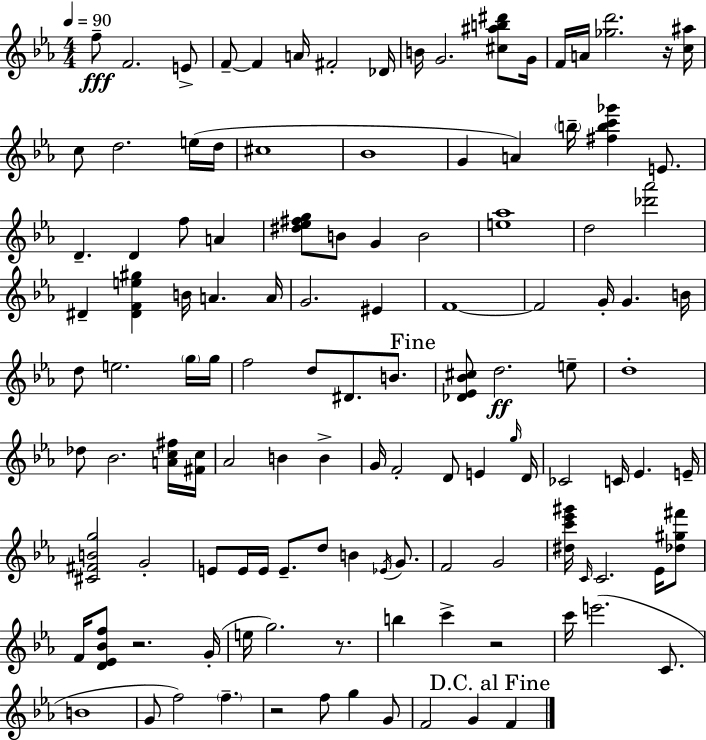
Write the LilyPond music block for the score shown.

{
  \clef treble
  \numericTimeSignature
  \time 4/4
  \key ees \major
  \tempo 4 = 90
  f''8--\fff f'2. e'8-> | f'8--~ f'4 a'16 fis'2-. des'16 | b'16 g'2. <cis'' ais'' b'' dis'''>8 g'16 | f'16 a'16 <ges'' d'''>2. r16 <c'' ais''>16 | \break c''8 d''2. e''16( d''16 | cis''1 | bes'1 | g'4 a'4) \parenthesize b''16-- <fis'' b'' c''' ges'''>4 e'8. | \break d'4.-- d'4 f''8 a'4 | <dis'' ees'' fis'' g''>8 b'8 g'4 b'2 | <e'' aes''>1 | d''2 <des''' aes'''>2 | \break dis'4-- <dis' f' e'' gis''>4 b'16 a'4. a'16 | g'2. eis'4 | f'1~ | f'2 g'16-. g'4. b'16 | \break d''8 e''2. \parenthesize g''16 g''16 | f''2 d''8 dis'8. b'8. | \once \override Score.RehearsalMark.break-visibility = #begin-of-line-invisible \once \override Score.RehearsalMark.self-alignment-X = #RIGHT \mark "Fine" <des' ees' bes' cis''>8 d''2.\ff e''8-- | d''1-. | \break des''8 bes'2. <a' c'' fis''>16 <fis' c''>16 | aes'2 b'4 b'4-> | g'16 f'2-. d'8 e'4 \grace { g''16 } d'16 | ces'2 c'16 ees'4. e'16-- | \break <cis' fis' b' g''>2 g'2-. | e'8 e'16 e'16 e'8.-- d''8 b'4 \acciaccatura { ees'16 } g'8. | f'2 g'2 | <dis'' c''' ees''' gis'''>16 \grace { c'16 } c'2. ees'16 <des'' gis'' fis'''>8 | \break f'16 <d' ees' bes' f''>8 r2. g'16-.( | e''16 g''2.) r8. | b''4 c'''4-> r2 | c'''16 e'''2.( c'8. | \break b'1 | g'8 f''2) \parenthesize f''4.-- | r2 f''8 g''4 g'8 | f'2 g'4 f'4 | \break \once \override Score.RehearsalMark.break-visibility = #begin-of-line-invisible \once \override Score.RehearsalMark.self-alignment-X = #RIGHT \mark "D.C. al Fine" \bar "|."
}